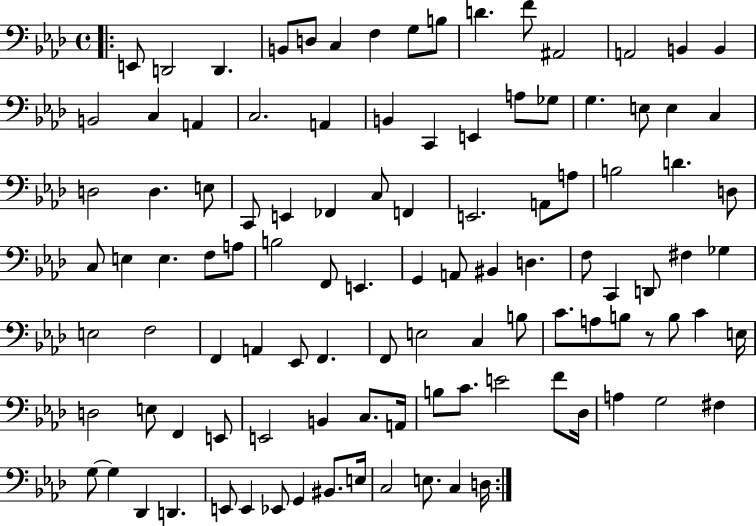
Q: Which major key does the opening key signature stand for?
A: Ab major